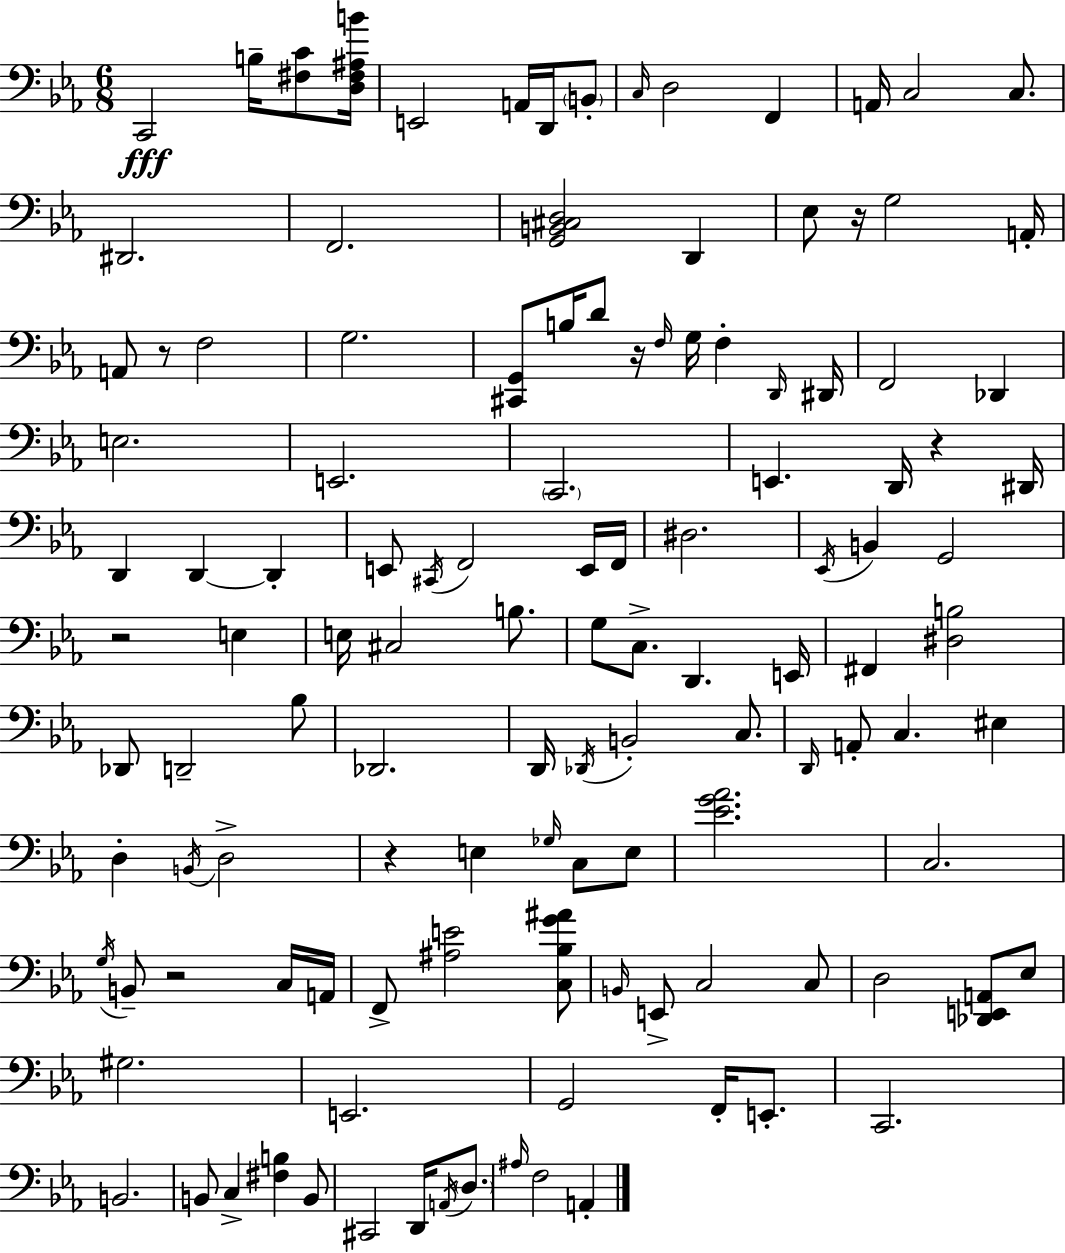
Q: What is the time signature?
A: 6/8